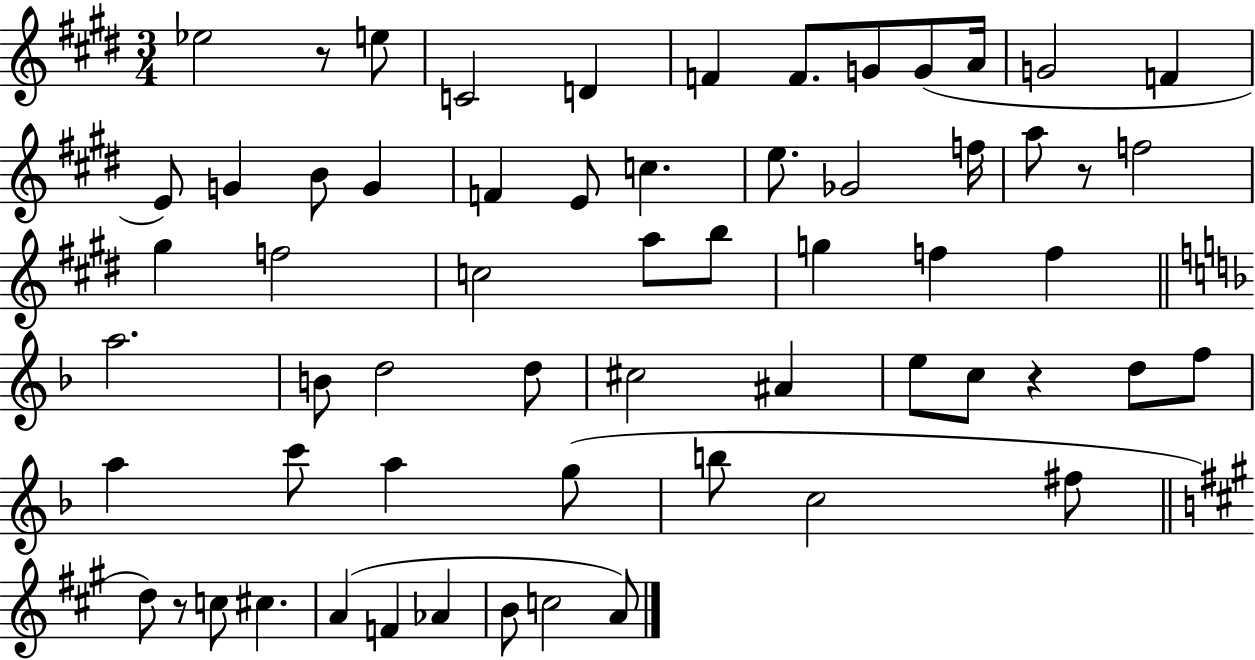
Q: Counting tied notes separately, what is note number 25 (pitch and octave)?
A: F5